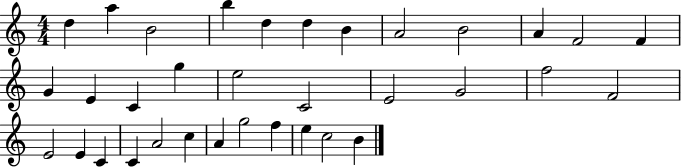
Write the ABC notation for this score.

X:1
T:
M:4/4
L:1/8
K:C
d2 a2 B4 | b2 d2 d2 B2 | A4 B4 | A2 F4 F2 |
G2 E2 C2 g2 | e4 C4 | E4 G4 | f4 F4 |
E4 E2 C2 | C2 A4 c2 | A2 g4 f2 | e2 c4 B2 |]